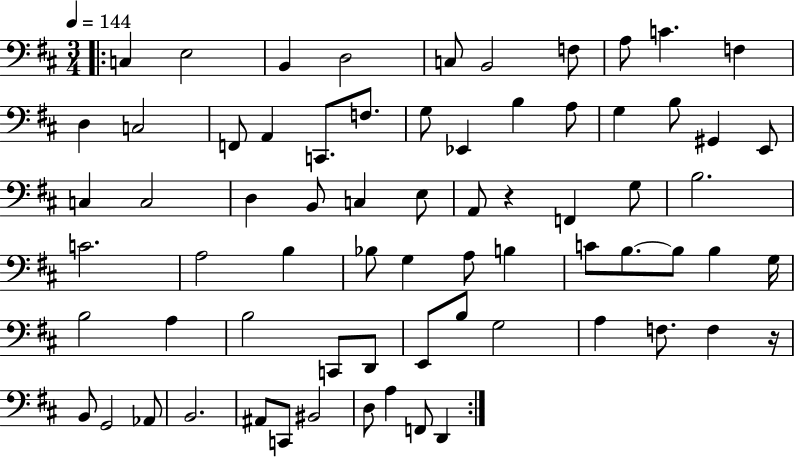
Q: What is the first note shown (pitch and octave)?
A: C3